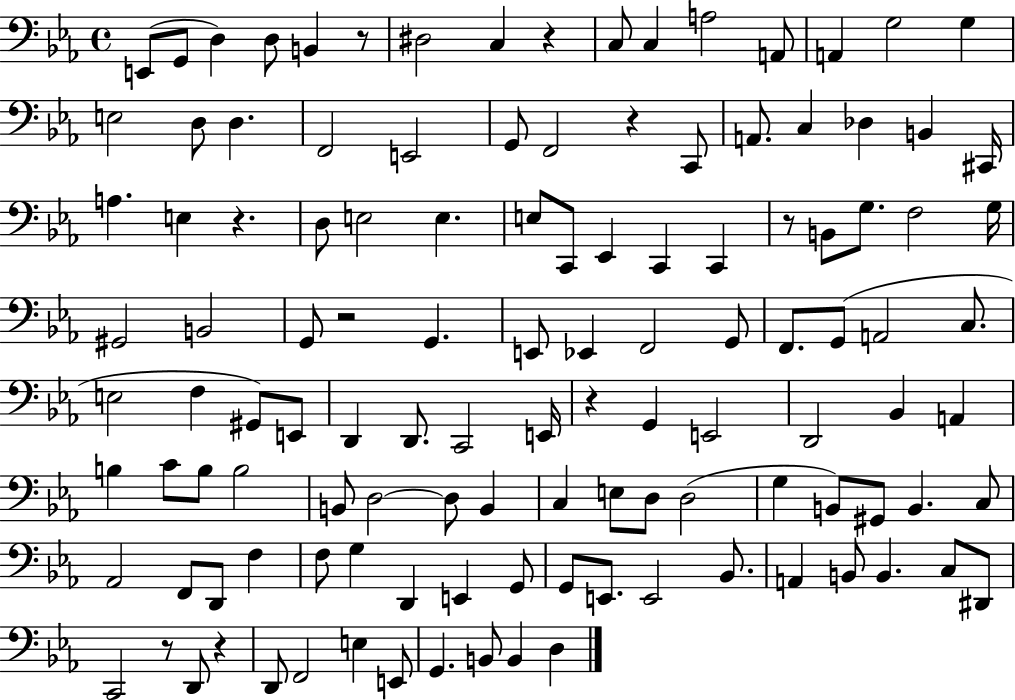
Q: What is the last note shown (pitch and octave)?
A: D3